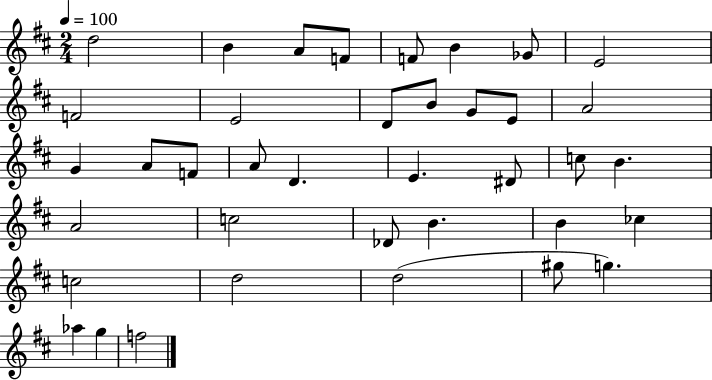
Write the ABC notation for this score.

X:1
T:
M:2/4
L:1/8
Q:1/4=100
K:D
d4 | B2 A =F | =F B2 _G | E4 |
=F4 | E4 | D B G E | A4 |
G2 A =F | A D3 | E3 ^D | =c B3 |
A4 | =c4 | _D B3 | B2 _c2 |
=c4 | d4 | (d4 | ^g =g3) |
_a2 g2 | =f4 |]